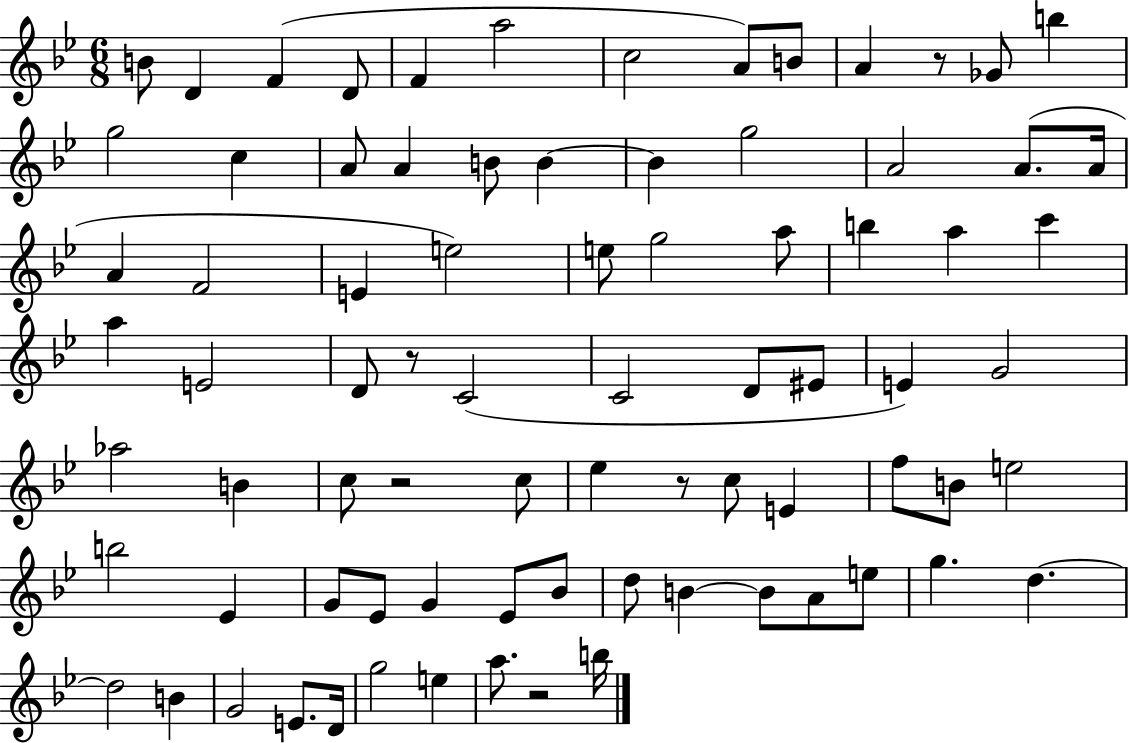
X:1
T:
M:6/8
L:1/8
K:Bb
=B D2 (F2 D | F2 a4 | c4 A) =B | A2 z _G =b2 |
g4 c2 | A A2 =B =B2- | =B2 g4 | A4 (A3/2 A/2 |
A2 F4 | =E2 =e4) | =e g4 a | =b2 a2 c'2 |
a2 =E4 | D z (C4 | C4 D ^E | =E2) G4 |
_a4 =B2 | c z4 c | e2 z c =E2 | f =B =e4 |
=b4 E2 | G E G2 E B | d =B2- =B A =e | g3 d3- |
d4 =B2 | G4 =E3/2 D/2 | g4 =e2 | a3/2 z4 =b/2 |]